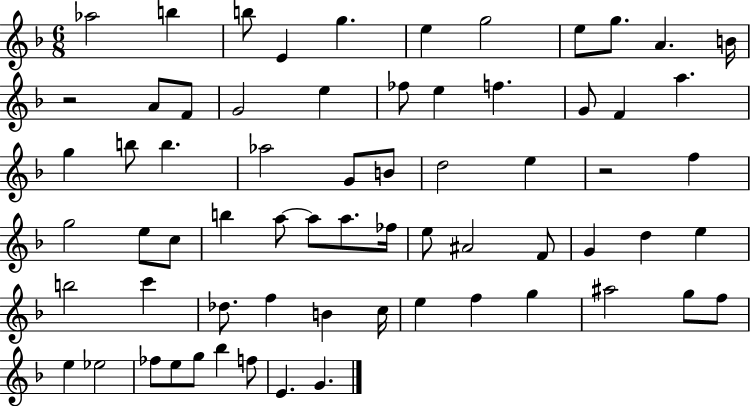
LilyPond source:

{
  \clef treble
  \numericTimeSignature
  \time 6/8
  \key f \major
  aes''2 b''4 | b''8 e'4 g''4. | e''4 g''2 | e''8 g''8. a'4. b'16 | \break r2 a'8 f'8 | g'2 e''4 | fes''8 e''4 f''4. | g'8 f'4 a''4. | \break g''4 b''8 b''4. | aes''2 g'8 b'8 | d''2 e''4 | r2 f''4 | \break g''2 e''8 c''8 | b''4 a''8~ a''8 a''8. fes''16 | e''8 ais'2 f'8 | g'4 d''4 e''4 | \break b''2 c'''4 | des''8. f''4 b'4 c''16 | e''4 f''4 g''4 | ais''2 g''8 f''8 | \break e''4 ees''2 | fes''8 e''8 g''8 bes''4 f''8 | e'4. g'4. | \bar "|."
}